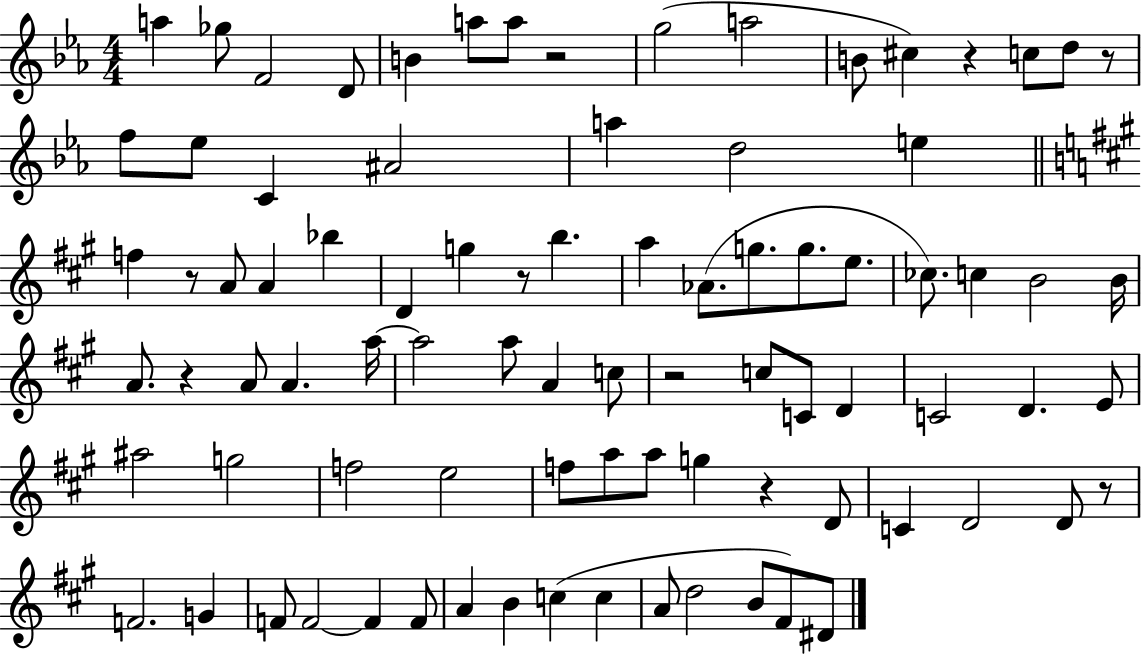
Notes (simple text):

A5/q Gb5/e F4/h D4/e B4/q A5/e A5/e R/h G5/h A5/h B4/e C#5/q R/q C5/e D5/e R/e F5/e Eb5/e C4/q A#4/h A5/q D5/h E5/q F5/q R/e A4/e A4/q Bb5/q D4/q G5/q R/e B5/q. A5/q Ab4/e. G5/e. G5/e. E5/e. Cb5/e. C5/q B4/h B4/s A4/e. R/q A4/e A4/q. A5/s A5/h A5/e A4/q C5/e R/h C5/e C4/e D4/q C4/h D4/q. E4/e A#5/h G5/h F5/h E5/h F5/e A5/e A5/e G5/q R/q D4/e C4/q D4/h D4/e R/e F4/h. G4/q F4/e F4/h F4/q F4/e A4/q B4/q C5/q C5/q A4/e D5/h B4/e F#4/e D#4/e